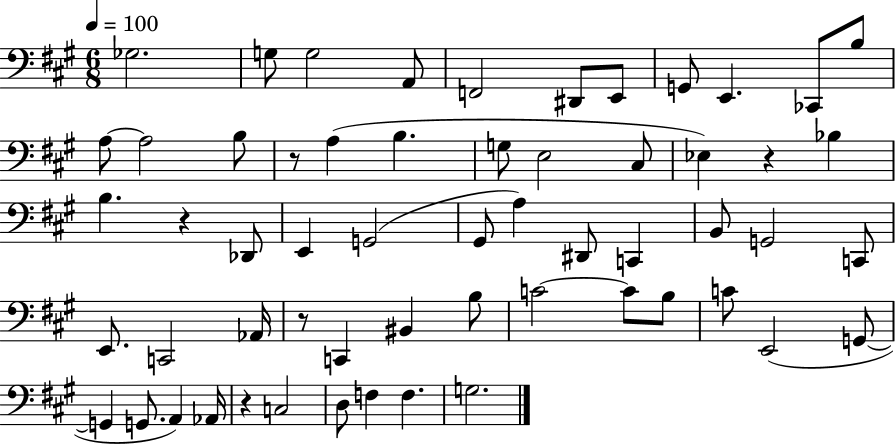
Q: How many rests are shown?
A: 5